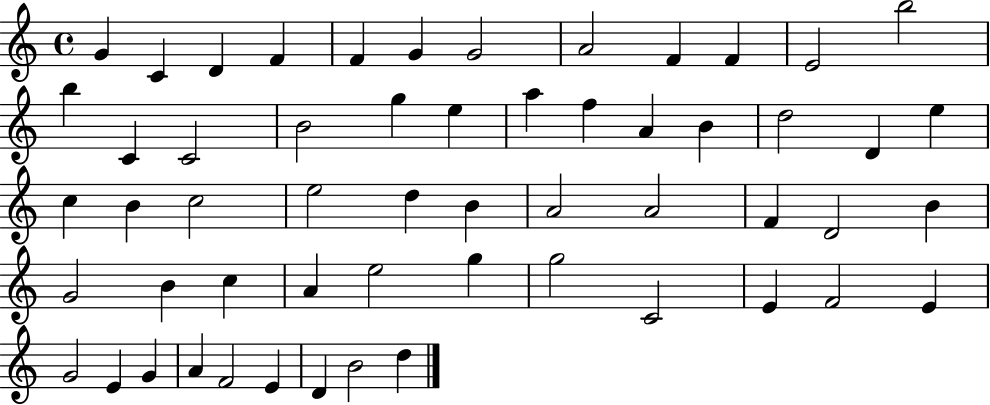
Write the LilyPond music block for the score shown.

{
  \clef treble
  \time 4/4
  \defaultTimeSignature
  \key c \major
  g'4 c'4 d'4 f'4 | f'4 g'4 g'2 | a'2 f'4 f'4 | e'2 b''2 | \break b''4 c'4 c'2 | b'2 g''4 e''4 | a''4 f''4 a'4 b'4 | d''2 d'4 e''4 | \break c''4 b'4 c''2 | e''2 d''4 b'4 | a'2 a'2 | f'4 d'2 b'4 | \break g'2 b'4 c''4 | a'4 e''2 g''4 | g''2 c'2 | e'4 f'2 e'4 | \break g'2 e'4 g'4 | a'4 f'2 e'4 | d'4 b'2 d''4 | \bar "|."
}